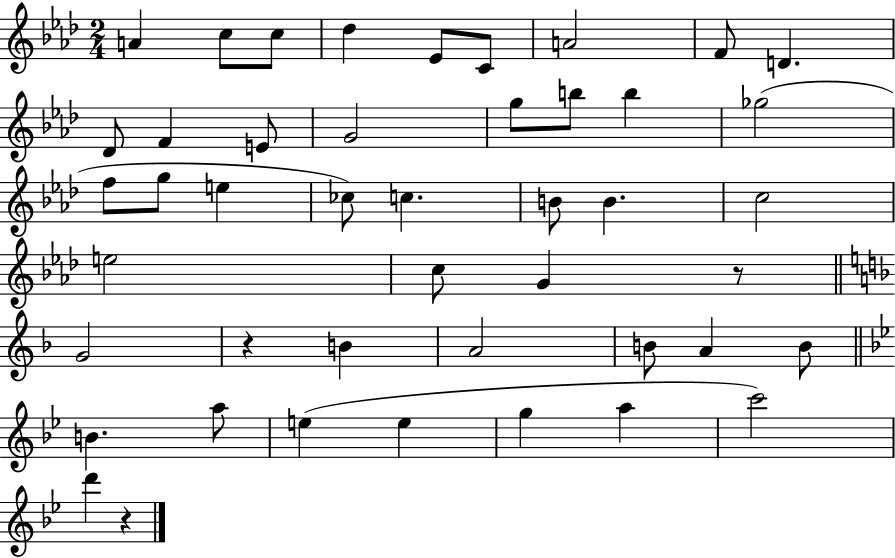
{
  \clef treble
  \numericTimeSignature
  \time 2/4
  \key aes \major
  a'4 c''8 c''8 | des''4 ees'8 c'8 | a'2 | f'8 d'4. | \break des'8 f'4 e'8 | g'2 | g''8 b''8 b''4 | ges''2( | \break f''8 g''8 e''4 | ces''8) c''4. | b'8 b'4. | c''2 | \break e''2 | c''8 g'4 r8 | \bar "||" \break \key f \major g'2 | r4 b'4 | a'2 | b'8 a'4 b'8 | \break \bar "||" \break \key bes \major b'4. a''8 | e''4( e''4 | g''4 a''4 | c'''2) | \break d'''4 r4 | \bar "|."
}